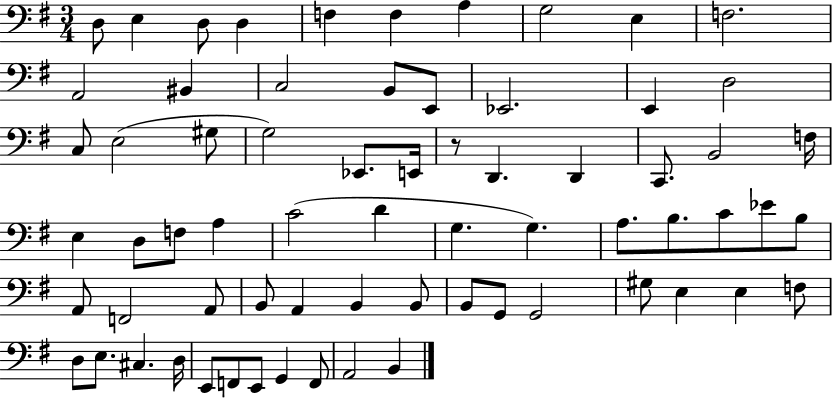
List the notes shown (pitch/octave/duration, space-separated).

D3/e E3/q D3/e D3/q F3/q F3/q A3/q G3/h E3/q F3/h. A2/h B#2/q C3/h B2/e E2/e Eb2/h. E2/q D3/h C3/e E3/h G#3/e G3/h Eb2/e. E2/s R/e D2/q. D2/q C2/e. B2/h F3/s E3/q D3/e F3/e A3/q C4/h D4/q G3/q. G3/q. A3/e. B3/e. C4/e Eb4/e B3/e A2/e F2/h A2/e B2/e A2/q B2/q B2/e B2/e G2/e G2/h G#3/e E3/q E3/q F3/e D3/e E3/e. C#3/q. D3/s E2/e F2/e E2/e G2/q F2/e A2/h B2/q